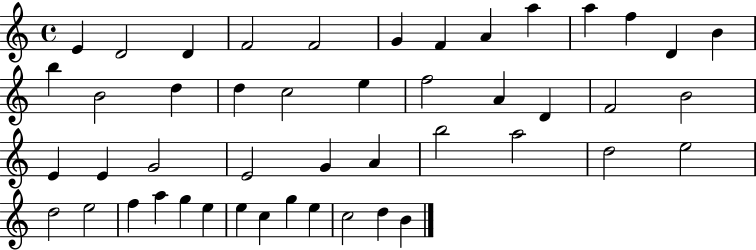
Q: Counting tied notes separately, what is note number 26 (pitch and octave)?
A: E4